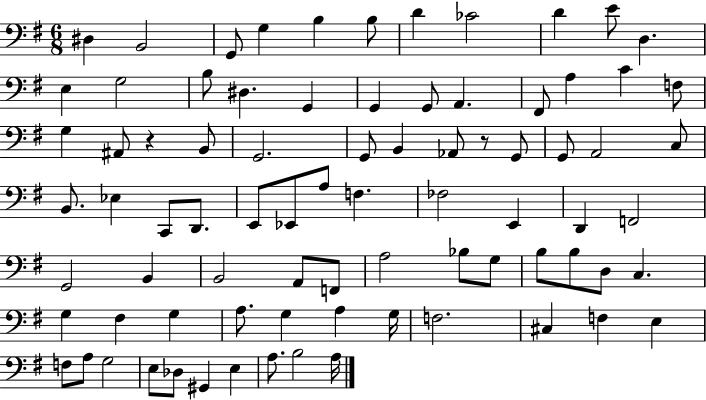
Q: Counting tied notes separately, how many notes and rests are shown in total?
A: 81